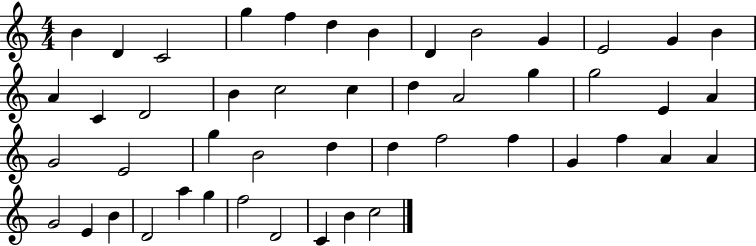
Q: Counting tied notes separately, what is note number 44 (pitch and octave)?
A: F5